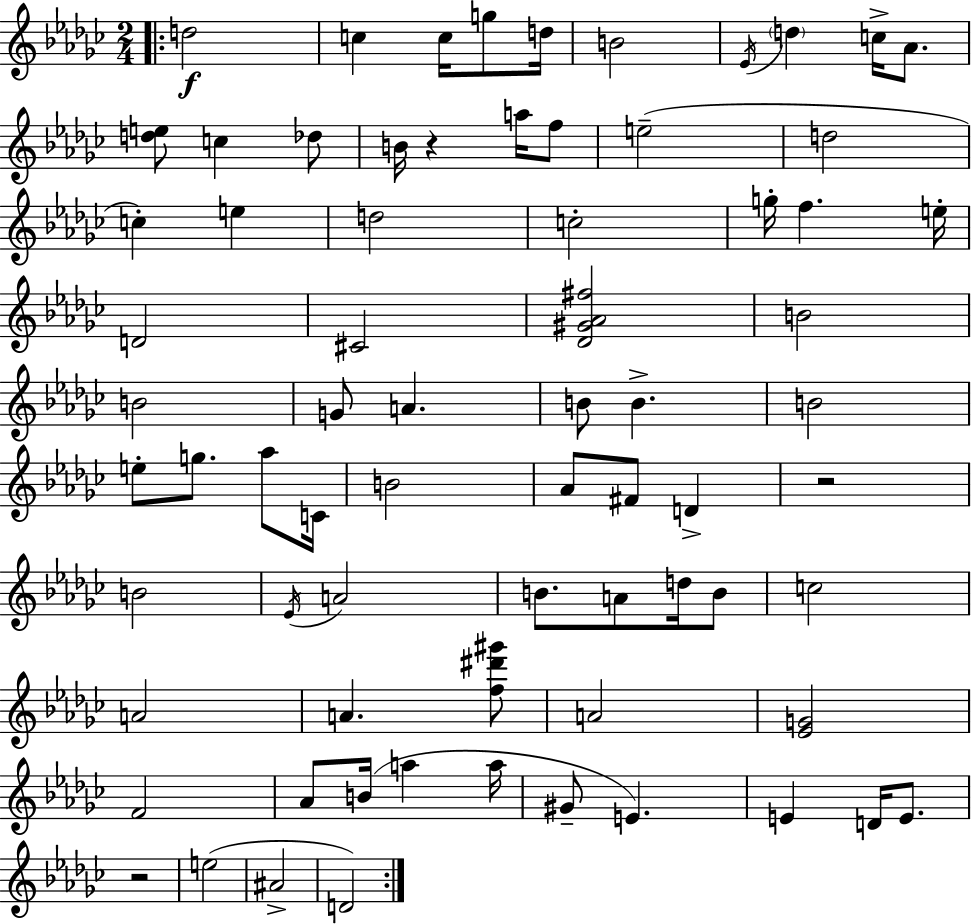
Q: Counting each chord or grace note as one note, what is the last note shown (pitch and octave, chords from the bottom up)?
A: D4